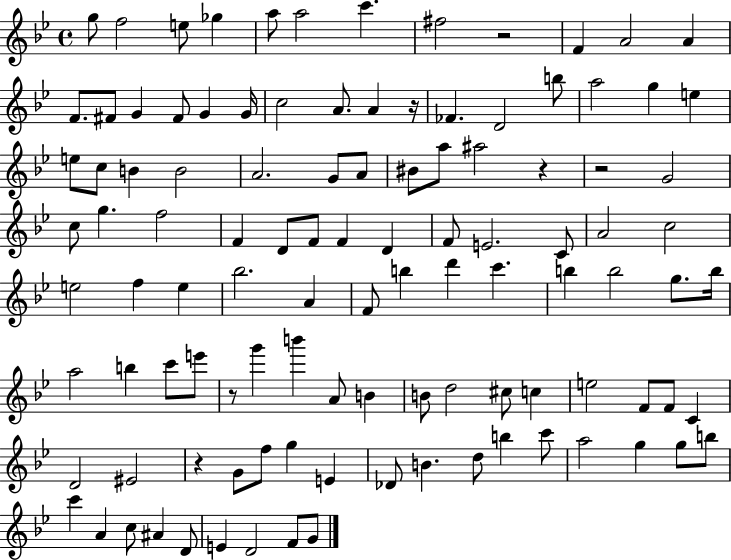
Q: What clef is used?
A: treble